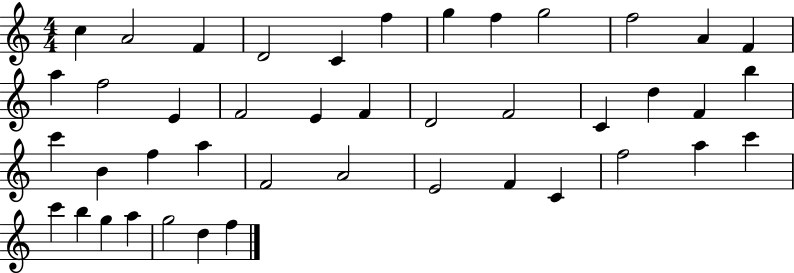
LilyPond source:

{
  \clef treble
  \numericTimeSignature
  \time 4/4
  \key c \major
  c''4 a'2 f'4 | d'2 c'4 f''4 | g''4 f''4 g''2 | f''2 a'4 f'4 | \break a''4 f''2 e'4 | f'2 e'4 f'4 | d'2 f'2 | c'4 d''4 f'4 b''4 | \break c'''4 b'4 f''4 a''4 | f'2 a'2 | e'2 f'4 c'4 | f''2 a''4 c'''4 | \break c'''4 b''4 g''4 a''4 | g''2 d''4 f''4 | \bar "|."
}